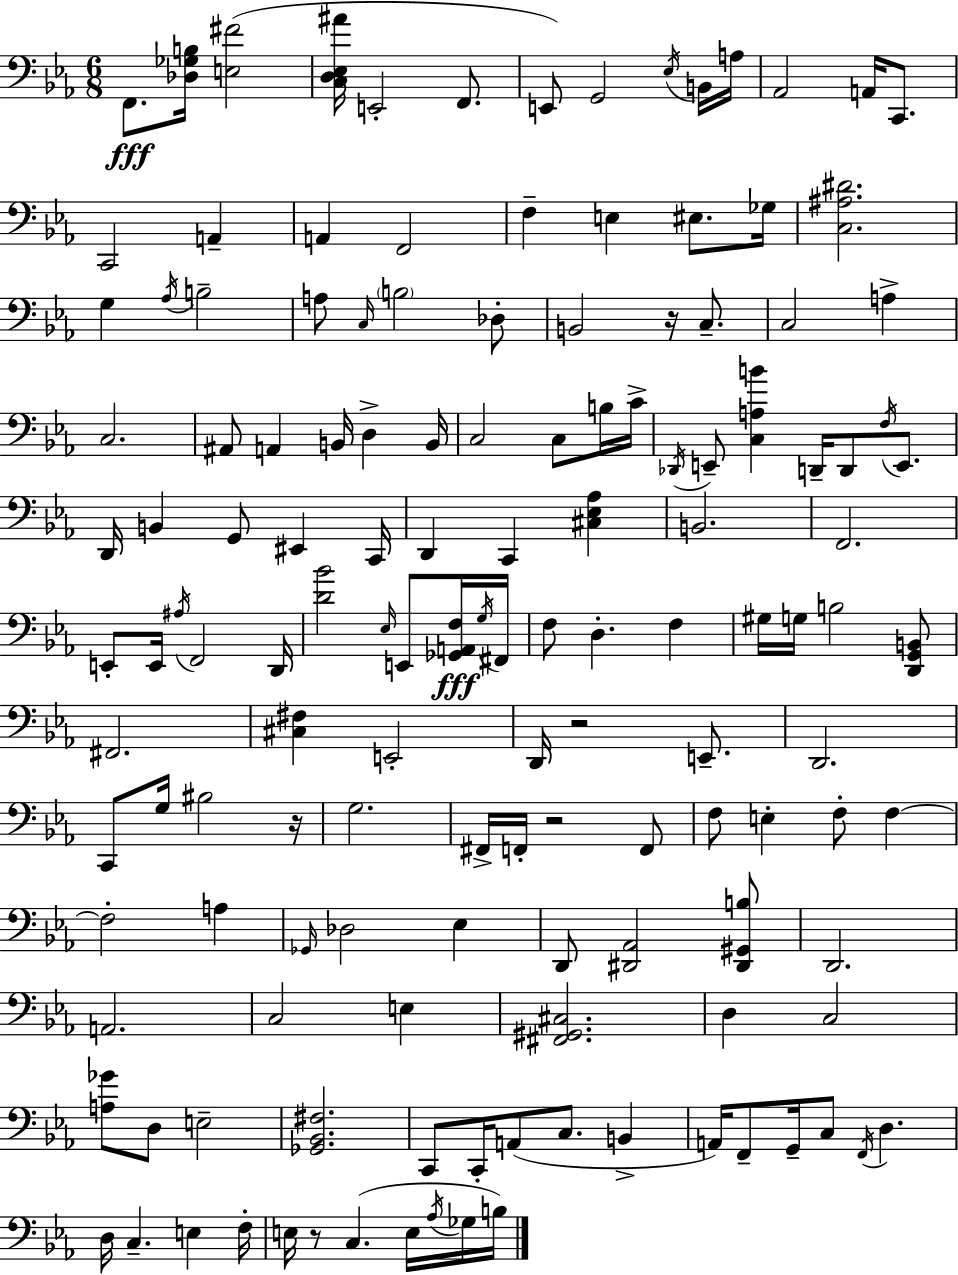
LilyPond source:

{
  \clef bass
  \numericTimeSignature
  \time 6/8
  \key c \minor
  f,8.\fff <des ges b>16 <e fis'>2( | <c d ees ais'>16 e,2-. f,8. | e,8) g,2 \acciaccatura { ees16 } b,16 a16 | aes,2 a,16 c,8. | \break c,2 a,4-- | a,4 f,2 | f4-- e4 eis8. ges16 | <c ais dis'>2. | \break g4 \acciaccatura { aes16 } b2-- | a8 \grace { c16 } \parenthesize b2 des8-. | b,2 r16 c8.-- | c2 a4-> | \break c2. | ais,8 a,4 b,16 d4-> b,16 | c2 c8 b16 c'16-> | \acciaccatura { des,16 } e,8-- <c a b'>4 d,16-- d,8 \acciaccatura { f16 } e,8. | \break d,16 b,4 g,8 eis,4 c,16 | d,4 c,4 <cis ees aes>4 | b,2. | f,2. | \break e,8-. e,16 \acciaccatura { ais16 } f,2 d,16 | <d' bes'>2 \grace { ees16 } e,8 <ges, a, f>16\fff \acciaccatura { g16 } fis,16 | f8 d4.-. f4 | gis16 g16 b2 <d, g, b,>8 | \break fis,2. | <cis fis>4 e,2-. | d,16 r2 e,8.-- | d,2. | \break c,8 g16 bis2 r16 | g2. | fis,16-> f,16-. r2 f,8 | f8 e4-. f8-. f4~ | \break f2-. a4 | \grace { ges,16 } des2 ees4 | d,8 <dis, aes,>2 <dis, gis, b>8 | d,2. | \break a,2. | c2 e4 | <fis, gis, cis>2. | d4 c2 | \break <a ges'>8 d8 e2-- | <ges, bes, fis>2. | c,8 c,16-. a,8( c8. b,4-> | a,16) f,8-- g,16-- c8 \acciaccatura { f,16 } d4. | \break d16 c4.-- e4 f16-. | e16 r8 c4.( e16 \acciaccatura { aes16 } ges16 b16) | \bar "|."
}